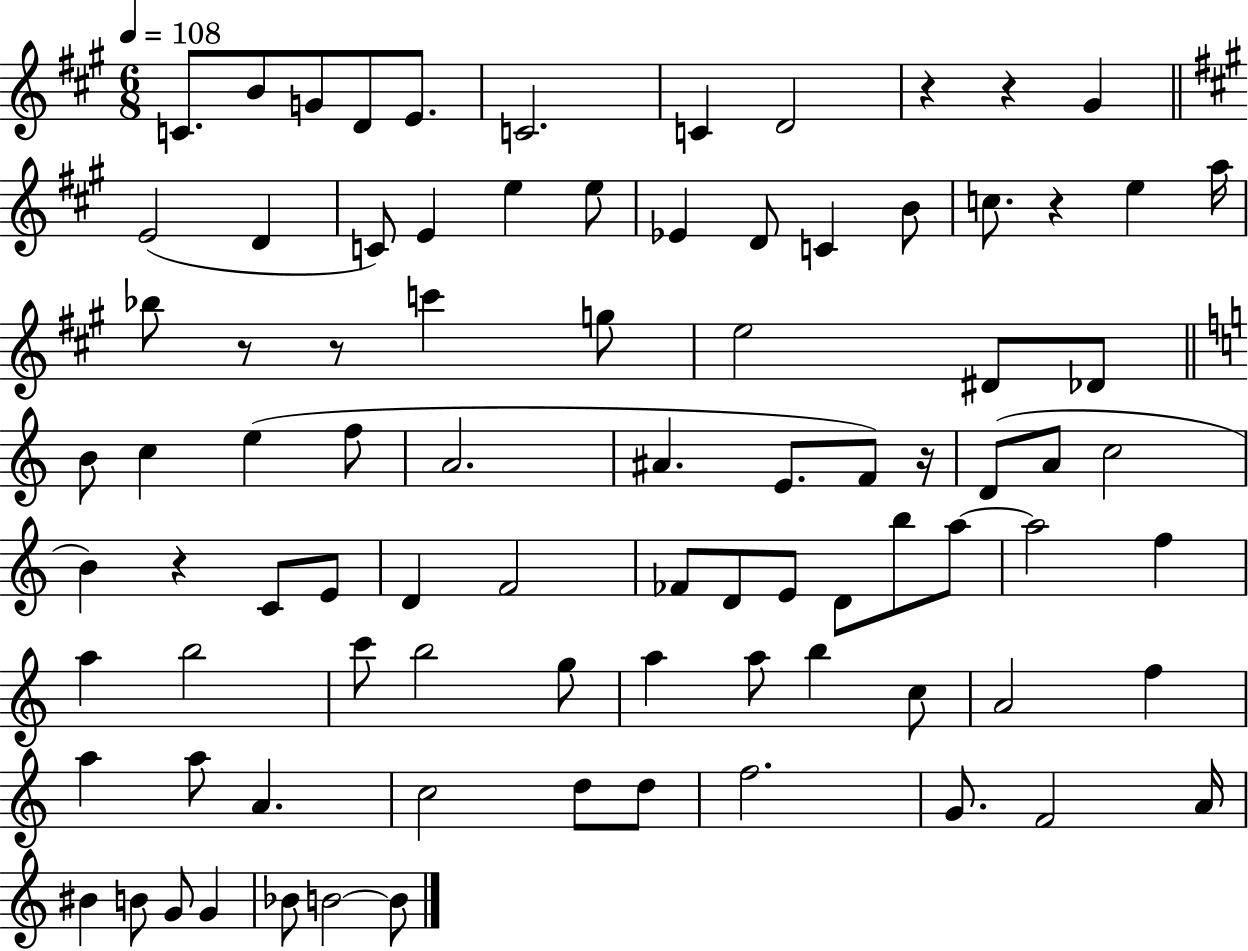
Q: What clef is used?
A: treble